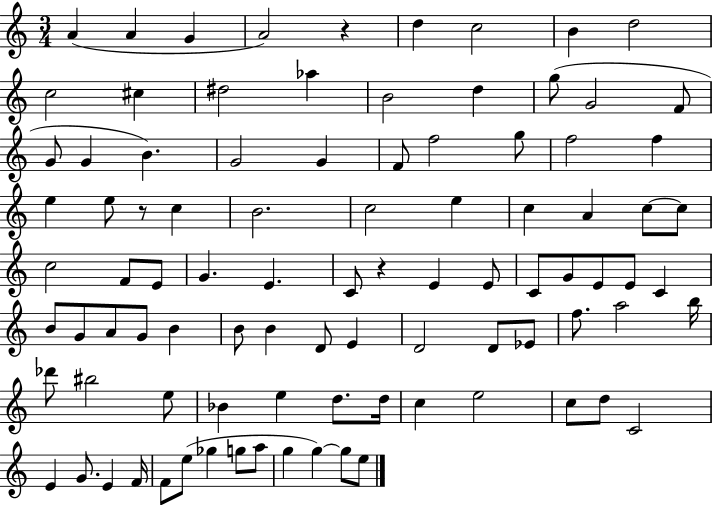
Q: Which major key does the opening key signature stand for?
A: C major